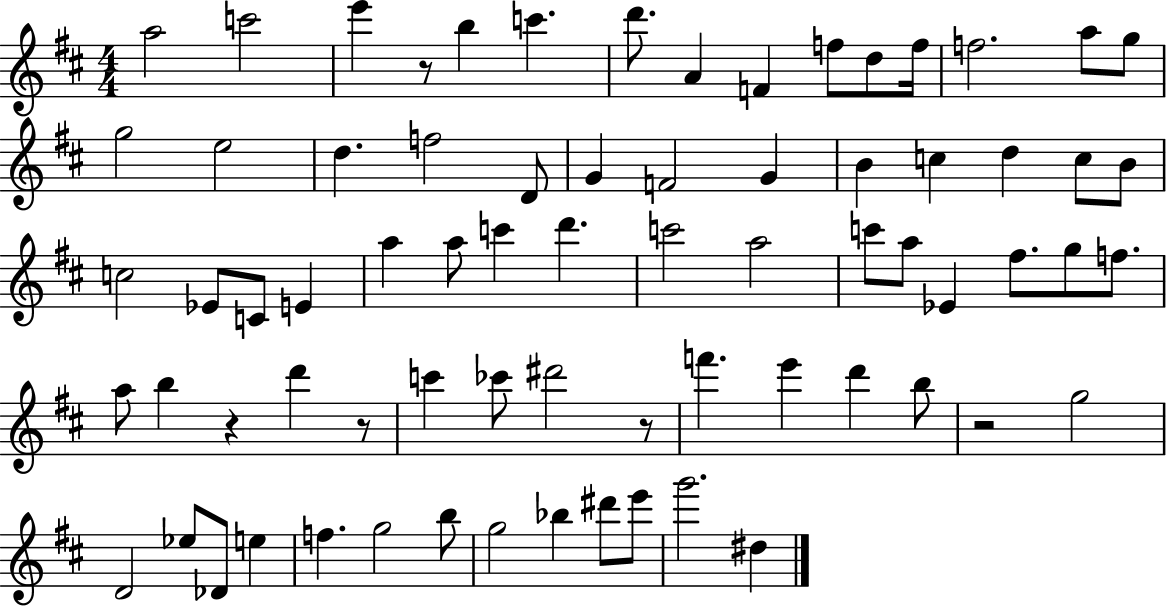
A5/h C6/h E6/q R/e B5/q C6/q. D6/e. A4/q F4/q F5/e D5/e F5/s F5/h. A5/e G5/e G5/h E5/h D5/q. F5/h D4/e G4/q F4/h G4/q B4/q C5/q D5/q C5/e B4/e C5/h Eb4/e C4/e E4/q A5/q A5/e C6/q D6/q. C6/h A5/h C6/e A5/e Eb4/q F#5/e. G5/e F5/e. A5/e B5/q R/q D6/q R/e C6/q Cb6/e D#6/h R/e F6/q. E6/q D6/q B5/e R/h G5/h D4/h Eb5/e Db4/e E5/q F5/q. G5/h B5/e G5/h Bb5/q D#6/e E6/e G6/h. D#5/q